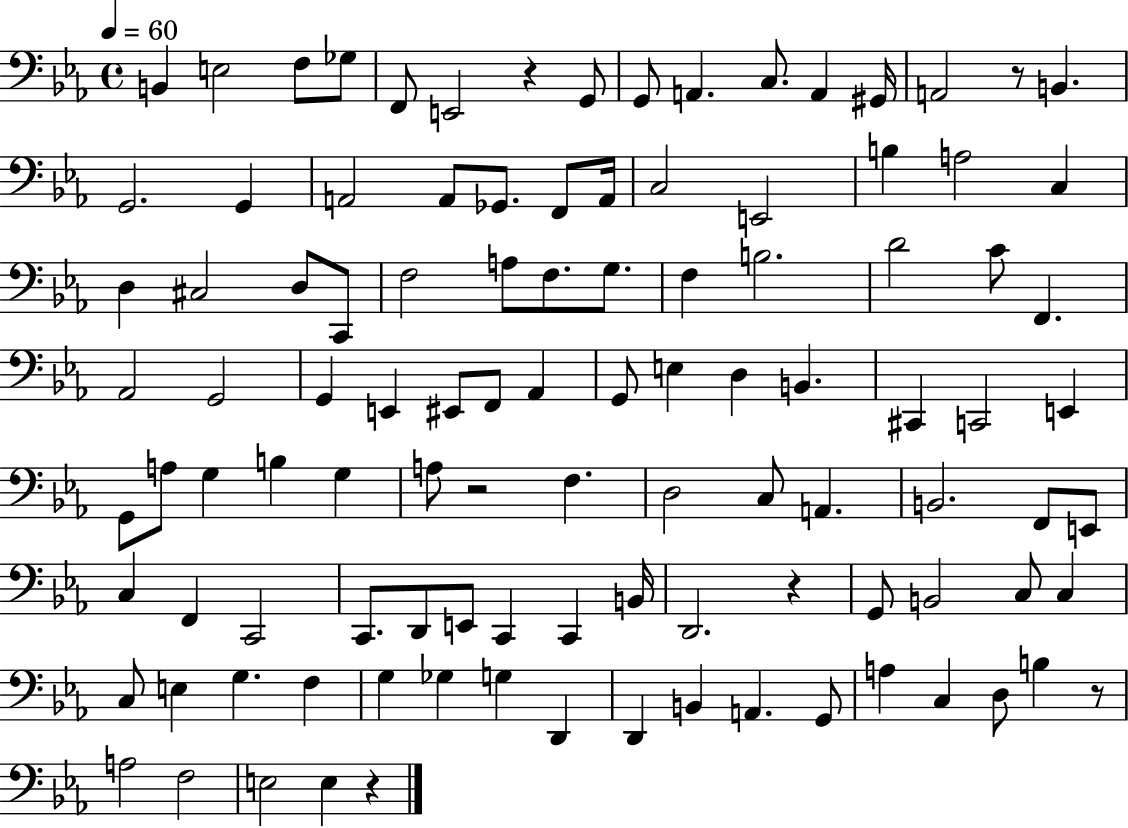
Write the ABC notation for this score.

X:1
T:
M:C
L:1/8
Q:1/4=60
K:Eb clef=bass
=B,,2 =E,4 F, _G, | F,, =E,,4 z2 G,, | G,, =A,,3 C,3/2 =A,,2 ^G,,/2 | =A,,4 z =B,,3 |
G,,6 G,,2 | =A,,4 =A,, _G,,3/2 F,, =A,,/2 | C,4 =E,,4 | =B,2 =A,4 C,2 |
D,2 ^C,4 D, =C,, | F,4 =A, F,3/2 G,3/2 | F,2 =B,6 | D4 C F,,3 |
A,,4 G,,4 | G,,2 =E,,2 ^E,, F,, A,,2 | G,, =E,2 D,2 =B,,3 | ^C,,2 =C,,4 =E,,2 |
G,, =A, G,2 =B,2 G,2 | =A, z4 F,3 | D,4 C, =A,,3 | =B,,6 F,, =E,, |
C,2 F,,2 C,,4 | C,,3/2 D,, =E,, C,,2 C,,2 =B,,/2 | D,,6 z2 | G,, =B,,4 C, C,2 |
C, =E,2 G,3 F,2 | G,2 _G,2 =G,2 D,,2 | D,,2 =B,,2 =A,,3 G,, | =A,2 C,2 D, =B,2 z |
=A,4 F,4 | =E,4 =E,2 z2 |]